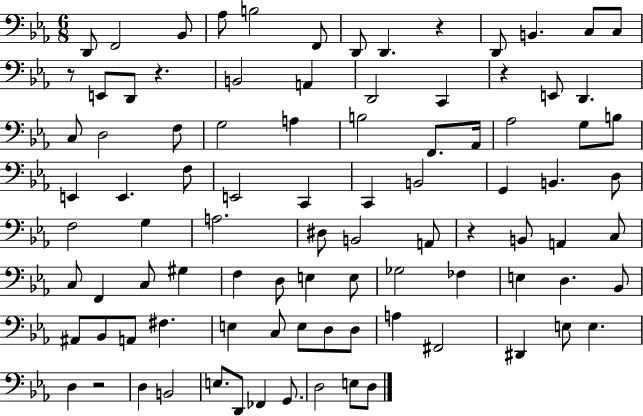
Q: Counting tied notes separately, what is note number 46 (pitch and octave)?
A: B2